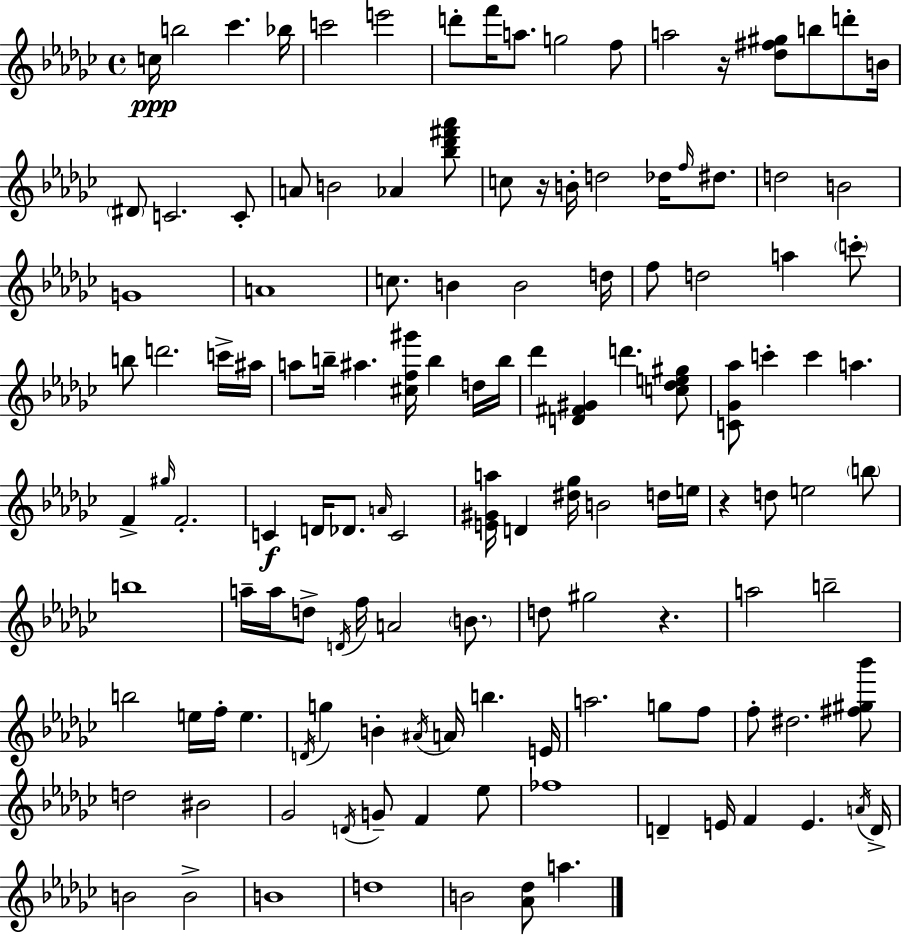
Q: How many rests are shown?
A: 4